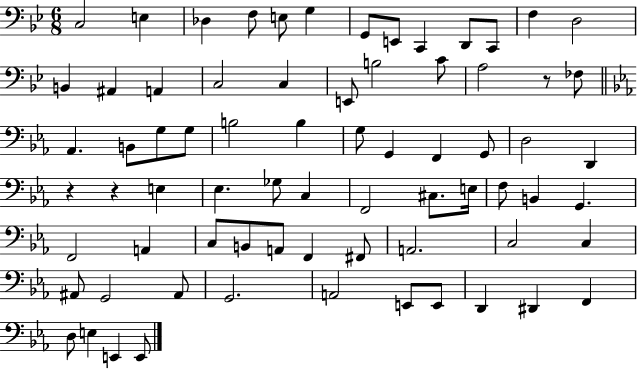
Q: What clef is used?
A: bass